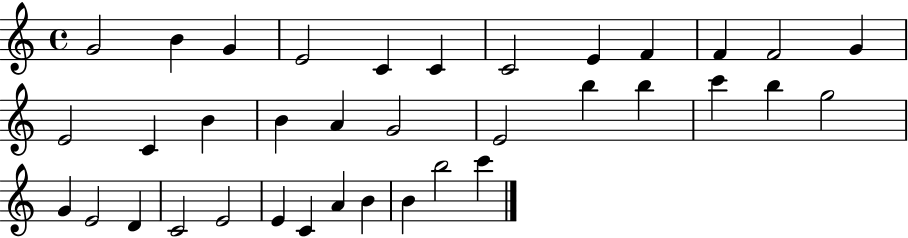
{
  \clef treble
  \time 4/4
  \defaultTimeSignature
  \key c \major
  g'2 b'4 g'4 | e'2 c'4 c'4 | c'2 e'4 f'4 | f'4 f'2 g'4 | \break e'2 c'4 b'4 | b'4 a'4 g'2 | e'2 b''4 b''4 | c'''4 b''4 g''2 | \break g'4 e'2 d'4 | c'2 e'2 | e'4 c'4 a'4 b'4 | b'4 b''2 c'''4 | \break \bar "|."
}